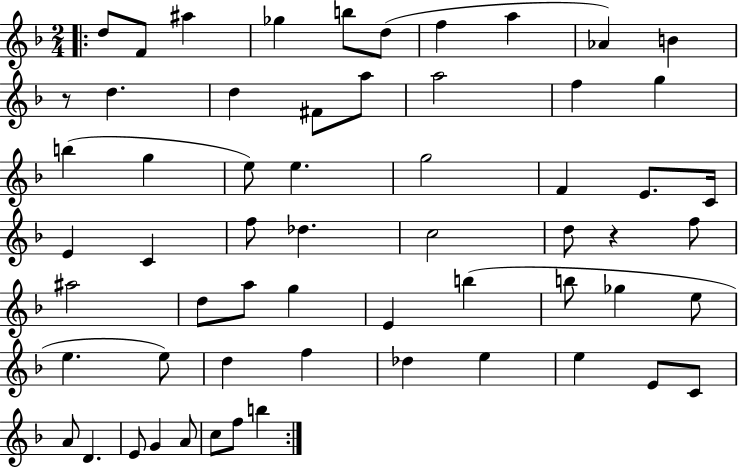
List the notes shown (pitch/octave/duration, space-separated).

D5/e F4/e A#5/q Gb5/q B5/e D5/e F5/q A5/q Ab4/q B4/q R/e D5/q. D5/q F#4/e A5/e A5/h F5/q G5/q B5/q G5/q E5/e E5/q. G5/h F4/q E4/e. C4/s E4/q C4/q F5/e Db5/q. C5/h D5/e R/q F5/e A#5/h D5/e A5/e G5/q E4/q B5/q B5/e Gb5/q E5/e E5/q. E5/e D5/q F5/q Db5/q E5/q E5/q E4/e C4/e A4/e D4/q. E4/e G4/q A4/e C5/e F5/e B5/q